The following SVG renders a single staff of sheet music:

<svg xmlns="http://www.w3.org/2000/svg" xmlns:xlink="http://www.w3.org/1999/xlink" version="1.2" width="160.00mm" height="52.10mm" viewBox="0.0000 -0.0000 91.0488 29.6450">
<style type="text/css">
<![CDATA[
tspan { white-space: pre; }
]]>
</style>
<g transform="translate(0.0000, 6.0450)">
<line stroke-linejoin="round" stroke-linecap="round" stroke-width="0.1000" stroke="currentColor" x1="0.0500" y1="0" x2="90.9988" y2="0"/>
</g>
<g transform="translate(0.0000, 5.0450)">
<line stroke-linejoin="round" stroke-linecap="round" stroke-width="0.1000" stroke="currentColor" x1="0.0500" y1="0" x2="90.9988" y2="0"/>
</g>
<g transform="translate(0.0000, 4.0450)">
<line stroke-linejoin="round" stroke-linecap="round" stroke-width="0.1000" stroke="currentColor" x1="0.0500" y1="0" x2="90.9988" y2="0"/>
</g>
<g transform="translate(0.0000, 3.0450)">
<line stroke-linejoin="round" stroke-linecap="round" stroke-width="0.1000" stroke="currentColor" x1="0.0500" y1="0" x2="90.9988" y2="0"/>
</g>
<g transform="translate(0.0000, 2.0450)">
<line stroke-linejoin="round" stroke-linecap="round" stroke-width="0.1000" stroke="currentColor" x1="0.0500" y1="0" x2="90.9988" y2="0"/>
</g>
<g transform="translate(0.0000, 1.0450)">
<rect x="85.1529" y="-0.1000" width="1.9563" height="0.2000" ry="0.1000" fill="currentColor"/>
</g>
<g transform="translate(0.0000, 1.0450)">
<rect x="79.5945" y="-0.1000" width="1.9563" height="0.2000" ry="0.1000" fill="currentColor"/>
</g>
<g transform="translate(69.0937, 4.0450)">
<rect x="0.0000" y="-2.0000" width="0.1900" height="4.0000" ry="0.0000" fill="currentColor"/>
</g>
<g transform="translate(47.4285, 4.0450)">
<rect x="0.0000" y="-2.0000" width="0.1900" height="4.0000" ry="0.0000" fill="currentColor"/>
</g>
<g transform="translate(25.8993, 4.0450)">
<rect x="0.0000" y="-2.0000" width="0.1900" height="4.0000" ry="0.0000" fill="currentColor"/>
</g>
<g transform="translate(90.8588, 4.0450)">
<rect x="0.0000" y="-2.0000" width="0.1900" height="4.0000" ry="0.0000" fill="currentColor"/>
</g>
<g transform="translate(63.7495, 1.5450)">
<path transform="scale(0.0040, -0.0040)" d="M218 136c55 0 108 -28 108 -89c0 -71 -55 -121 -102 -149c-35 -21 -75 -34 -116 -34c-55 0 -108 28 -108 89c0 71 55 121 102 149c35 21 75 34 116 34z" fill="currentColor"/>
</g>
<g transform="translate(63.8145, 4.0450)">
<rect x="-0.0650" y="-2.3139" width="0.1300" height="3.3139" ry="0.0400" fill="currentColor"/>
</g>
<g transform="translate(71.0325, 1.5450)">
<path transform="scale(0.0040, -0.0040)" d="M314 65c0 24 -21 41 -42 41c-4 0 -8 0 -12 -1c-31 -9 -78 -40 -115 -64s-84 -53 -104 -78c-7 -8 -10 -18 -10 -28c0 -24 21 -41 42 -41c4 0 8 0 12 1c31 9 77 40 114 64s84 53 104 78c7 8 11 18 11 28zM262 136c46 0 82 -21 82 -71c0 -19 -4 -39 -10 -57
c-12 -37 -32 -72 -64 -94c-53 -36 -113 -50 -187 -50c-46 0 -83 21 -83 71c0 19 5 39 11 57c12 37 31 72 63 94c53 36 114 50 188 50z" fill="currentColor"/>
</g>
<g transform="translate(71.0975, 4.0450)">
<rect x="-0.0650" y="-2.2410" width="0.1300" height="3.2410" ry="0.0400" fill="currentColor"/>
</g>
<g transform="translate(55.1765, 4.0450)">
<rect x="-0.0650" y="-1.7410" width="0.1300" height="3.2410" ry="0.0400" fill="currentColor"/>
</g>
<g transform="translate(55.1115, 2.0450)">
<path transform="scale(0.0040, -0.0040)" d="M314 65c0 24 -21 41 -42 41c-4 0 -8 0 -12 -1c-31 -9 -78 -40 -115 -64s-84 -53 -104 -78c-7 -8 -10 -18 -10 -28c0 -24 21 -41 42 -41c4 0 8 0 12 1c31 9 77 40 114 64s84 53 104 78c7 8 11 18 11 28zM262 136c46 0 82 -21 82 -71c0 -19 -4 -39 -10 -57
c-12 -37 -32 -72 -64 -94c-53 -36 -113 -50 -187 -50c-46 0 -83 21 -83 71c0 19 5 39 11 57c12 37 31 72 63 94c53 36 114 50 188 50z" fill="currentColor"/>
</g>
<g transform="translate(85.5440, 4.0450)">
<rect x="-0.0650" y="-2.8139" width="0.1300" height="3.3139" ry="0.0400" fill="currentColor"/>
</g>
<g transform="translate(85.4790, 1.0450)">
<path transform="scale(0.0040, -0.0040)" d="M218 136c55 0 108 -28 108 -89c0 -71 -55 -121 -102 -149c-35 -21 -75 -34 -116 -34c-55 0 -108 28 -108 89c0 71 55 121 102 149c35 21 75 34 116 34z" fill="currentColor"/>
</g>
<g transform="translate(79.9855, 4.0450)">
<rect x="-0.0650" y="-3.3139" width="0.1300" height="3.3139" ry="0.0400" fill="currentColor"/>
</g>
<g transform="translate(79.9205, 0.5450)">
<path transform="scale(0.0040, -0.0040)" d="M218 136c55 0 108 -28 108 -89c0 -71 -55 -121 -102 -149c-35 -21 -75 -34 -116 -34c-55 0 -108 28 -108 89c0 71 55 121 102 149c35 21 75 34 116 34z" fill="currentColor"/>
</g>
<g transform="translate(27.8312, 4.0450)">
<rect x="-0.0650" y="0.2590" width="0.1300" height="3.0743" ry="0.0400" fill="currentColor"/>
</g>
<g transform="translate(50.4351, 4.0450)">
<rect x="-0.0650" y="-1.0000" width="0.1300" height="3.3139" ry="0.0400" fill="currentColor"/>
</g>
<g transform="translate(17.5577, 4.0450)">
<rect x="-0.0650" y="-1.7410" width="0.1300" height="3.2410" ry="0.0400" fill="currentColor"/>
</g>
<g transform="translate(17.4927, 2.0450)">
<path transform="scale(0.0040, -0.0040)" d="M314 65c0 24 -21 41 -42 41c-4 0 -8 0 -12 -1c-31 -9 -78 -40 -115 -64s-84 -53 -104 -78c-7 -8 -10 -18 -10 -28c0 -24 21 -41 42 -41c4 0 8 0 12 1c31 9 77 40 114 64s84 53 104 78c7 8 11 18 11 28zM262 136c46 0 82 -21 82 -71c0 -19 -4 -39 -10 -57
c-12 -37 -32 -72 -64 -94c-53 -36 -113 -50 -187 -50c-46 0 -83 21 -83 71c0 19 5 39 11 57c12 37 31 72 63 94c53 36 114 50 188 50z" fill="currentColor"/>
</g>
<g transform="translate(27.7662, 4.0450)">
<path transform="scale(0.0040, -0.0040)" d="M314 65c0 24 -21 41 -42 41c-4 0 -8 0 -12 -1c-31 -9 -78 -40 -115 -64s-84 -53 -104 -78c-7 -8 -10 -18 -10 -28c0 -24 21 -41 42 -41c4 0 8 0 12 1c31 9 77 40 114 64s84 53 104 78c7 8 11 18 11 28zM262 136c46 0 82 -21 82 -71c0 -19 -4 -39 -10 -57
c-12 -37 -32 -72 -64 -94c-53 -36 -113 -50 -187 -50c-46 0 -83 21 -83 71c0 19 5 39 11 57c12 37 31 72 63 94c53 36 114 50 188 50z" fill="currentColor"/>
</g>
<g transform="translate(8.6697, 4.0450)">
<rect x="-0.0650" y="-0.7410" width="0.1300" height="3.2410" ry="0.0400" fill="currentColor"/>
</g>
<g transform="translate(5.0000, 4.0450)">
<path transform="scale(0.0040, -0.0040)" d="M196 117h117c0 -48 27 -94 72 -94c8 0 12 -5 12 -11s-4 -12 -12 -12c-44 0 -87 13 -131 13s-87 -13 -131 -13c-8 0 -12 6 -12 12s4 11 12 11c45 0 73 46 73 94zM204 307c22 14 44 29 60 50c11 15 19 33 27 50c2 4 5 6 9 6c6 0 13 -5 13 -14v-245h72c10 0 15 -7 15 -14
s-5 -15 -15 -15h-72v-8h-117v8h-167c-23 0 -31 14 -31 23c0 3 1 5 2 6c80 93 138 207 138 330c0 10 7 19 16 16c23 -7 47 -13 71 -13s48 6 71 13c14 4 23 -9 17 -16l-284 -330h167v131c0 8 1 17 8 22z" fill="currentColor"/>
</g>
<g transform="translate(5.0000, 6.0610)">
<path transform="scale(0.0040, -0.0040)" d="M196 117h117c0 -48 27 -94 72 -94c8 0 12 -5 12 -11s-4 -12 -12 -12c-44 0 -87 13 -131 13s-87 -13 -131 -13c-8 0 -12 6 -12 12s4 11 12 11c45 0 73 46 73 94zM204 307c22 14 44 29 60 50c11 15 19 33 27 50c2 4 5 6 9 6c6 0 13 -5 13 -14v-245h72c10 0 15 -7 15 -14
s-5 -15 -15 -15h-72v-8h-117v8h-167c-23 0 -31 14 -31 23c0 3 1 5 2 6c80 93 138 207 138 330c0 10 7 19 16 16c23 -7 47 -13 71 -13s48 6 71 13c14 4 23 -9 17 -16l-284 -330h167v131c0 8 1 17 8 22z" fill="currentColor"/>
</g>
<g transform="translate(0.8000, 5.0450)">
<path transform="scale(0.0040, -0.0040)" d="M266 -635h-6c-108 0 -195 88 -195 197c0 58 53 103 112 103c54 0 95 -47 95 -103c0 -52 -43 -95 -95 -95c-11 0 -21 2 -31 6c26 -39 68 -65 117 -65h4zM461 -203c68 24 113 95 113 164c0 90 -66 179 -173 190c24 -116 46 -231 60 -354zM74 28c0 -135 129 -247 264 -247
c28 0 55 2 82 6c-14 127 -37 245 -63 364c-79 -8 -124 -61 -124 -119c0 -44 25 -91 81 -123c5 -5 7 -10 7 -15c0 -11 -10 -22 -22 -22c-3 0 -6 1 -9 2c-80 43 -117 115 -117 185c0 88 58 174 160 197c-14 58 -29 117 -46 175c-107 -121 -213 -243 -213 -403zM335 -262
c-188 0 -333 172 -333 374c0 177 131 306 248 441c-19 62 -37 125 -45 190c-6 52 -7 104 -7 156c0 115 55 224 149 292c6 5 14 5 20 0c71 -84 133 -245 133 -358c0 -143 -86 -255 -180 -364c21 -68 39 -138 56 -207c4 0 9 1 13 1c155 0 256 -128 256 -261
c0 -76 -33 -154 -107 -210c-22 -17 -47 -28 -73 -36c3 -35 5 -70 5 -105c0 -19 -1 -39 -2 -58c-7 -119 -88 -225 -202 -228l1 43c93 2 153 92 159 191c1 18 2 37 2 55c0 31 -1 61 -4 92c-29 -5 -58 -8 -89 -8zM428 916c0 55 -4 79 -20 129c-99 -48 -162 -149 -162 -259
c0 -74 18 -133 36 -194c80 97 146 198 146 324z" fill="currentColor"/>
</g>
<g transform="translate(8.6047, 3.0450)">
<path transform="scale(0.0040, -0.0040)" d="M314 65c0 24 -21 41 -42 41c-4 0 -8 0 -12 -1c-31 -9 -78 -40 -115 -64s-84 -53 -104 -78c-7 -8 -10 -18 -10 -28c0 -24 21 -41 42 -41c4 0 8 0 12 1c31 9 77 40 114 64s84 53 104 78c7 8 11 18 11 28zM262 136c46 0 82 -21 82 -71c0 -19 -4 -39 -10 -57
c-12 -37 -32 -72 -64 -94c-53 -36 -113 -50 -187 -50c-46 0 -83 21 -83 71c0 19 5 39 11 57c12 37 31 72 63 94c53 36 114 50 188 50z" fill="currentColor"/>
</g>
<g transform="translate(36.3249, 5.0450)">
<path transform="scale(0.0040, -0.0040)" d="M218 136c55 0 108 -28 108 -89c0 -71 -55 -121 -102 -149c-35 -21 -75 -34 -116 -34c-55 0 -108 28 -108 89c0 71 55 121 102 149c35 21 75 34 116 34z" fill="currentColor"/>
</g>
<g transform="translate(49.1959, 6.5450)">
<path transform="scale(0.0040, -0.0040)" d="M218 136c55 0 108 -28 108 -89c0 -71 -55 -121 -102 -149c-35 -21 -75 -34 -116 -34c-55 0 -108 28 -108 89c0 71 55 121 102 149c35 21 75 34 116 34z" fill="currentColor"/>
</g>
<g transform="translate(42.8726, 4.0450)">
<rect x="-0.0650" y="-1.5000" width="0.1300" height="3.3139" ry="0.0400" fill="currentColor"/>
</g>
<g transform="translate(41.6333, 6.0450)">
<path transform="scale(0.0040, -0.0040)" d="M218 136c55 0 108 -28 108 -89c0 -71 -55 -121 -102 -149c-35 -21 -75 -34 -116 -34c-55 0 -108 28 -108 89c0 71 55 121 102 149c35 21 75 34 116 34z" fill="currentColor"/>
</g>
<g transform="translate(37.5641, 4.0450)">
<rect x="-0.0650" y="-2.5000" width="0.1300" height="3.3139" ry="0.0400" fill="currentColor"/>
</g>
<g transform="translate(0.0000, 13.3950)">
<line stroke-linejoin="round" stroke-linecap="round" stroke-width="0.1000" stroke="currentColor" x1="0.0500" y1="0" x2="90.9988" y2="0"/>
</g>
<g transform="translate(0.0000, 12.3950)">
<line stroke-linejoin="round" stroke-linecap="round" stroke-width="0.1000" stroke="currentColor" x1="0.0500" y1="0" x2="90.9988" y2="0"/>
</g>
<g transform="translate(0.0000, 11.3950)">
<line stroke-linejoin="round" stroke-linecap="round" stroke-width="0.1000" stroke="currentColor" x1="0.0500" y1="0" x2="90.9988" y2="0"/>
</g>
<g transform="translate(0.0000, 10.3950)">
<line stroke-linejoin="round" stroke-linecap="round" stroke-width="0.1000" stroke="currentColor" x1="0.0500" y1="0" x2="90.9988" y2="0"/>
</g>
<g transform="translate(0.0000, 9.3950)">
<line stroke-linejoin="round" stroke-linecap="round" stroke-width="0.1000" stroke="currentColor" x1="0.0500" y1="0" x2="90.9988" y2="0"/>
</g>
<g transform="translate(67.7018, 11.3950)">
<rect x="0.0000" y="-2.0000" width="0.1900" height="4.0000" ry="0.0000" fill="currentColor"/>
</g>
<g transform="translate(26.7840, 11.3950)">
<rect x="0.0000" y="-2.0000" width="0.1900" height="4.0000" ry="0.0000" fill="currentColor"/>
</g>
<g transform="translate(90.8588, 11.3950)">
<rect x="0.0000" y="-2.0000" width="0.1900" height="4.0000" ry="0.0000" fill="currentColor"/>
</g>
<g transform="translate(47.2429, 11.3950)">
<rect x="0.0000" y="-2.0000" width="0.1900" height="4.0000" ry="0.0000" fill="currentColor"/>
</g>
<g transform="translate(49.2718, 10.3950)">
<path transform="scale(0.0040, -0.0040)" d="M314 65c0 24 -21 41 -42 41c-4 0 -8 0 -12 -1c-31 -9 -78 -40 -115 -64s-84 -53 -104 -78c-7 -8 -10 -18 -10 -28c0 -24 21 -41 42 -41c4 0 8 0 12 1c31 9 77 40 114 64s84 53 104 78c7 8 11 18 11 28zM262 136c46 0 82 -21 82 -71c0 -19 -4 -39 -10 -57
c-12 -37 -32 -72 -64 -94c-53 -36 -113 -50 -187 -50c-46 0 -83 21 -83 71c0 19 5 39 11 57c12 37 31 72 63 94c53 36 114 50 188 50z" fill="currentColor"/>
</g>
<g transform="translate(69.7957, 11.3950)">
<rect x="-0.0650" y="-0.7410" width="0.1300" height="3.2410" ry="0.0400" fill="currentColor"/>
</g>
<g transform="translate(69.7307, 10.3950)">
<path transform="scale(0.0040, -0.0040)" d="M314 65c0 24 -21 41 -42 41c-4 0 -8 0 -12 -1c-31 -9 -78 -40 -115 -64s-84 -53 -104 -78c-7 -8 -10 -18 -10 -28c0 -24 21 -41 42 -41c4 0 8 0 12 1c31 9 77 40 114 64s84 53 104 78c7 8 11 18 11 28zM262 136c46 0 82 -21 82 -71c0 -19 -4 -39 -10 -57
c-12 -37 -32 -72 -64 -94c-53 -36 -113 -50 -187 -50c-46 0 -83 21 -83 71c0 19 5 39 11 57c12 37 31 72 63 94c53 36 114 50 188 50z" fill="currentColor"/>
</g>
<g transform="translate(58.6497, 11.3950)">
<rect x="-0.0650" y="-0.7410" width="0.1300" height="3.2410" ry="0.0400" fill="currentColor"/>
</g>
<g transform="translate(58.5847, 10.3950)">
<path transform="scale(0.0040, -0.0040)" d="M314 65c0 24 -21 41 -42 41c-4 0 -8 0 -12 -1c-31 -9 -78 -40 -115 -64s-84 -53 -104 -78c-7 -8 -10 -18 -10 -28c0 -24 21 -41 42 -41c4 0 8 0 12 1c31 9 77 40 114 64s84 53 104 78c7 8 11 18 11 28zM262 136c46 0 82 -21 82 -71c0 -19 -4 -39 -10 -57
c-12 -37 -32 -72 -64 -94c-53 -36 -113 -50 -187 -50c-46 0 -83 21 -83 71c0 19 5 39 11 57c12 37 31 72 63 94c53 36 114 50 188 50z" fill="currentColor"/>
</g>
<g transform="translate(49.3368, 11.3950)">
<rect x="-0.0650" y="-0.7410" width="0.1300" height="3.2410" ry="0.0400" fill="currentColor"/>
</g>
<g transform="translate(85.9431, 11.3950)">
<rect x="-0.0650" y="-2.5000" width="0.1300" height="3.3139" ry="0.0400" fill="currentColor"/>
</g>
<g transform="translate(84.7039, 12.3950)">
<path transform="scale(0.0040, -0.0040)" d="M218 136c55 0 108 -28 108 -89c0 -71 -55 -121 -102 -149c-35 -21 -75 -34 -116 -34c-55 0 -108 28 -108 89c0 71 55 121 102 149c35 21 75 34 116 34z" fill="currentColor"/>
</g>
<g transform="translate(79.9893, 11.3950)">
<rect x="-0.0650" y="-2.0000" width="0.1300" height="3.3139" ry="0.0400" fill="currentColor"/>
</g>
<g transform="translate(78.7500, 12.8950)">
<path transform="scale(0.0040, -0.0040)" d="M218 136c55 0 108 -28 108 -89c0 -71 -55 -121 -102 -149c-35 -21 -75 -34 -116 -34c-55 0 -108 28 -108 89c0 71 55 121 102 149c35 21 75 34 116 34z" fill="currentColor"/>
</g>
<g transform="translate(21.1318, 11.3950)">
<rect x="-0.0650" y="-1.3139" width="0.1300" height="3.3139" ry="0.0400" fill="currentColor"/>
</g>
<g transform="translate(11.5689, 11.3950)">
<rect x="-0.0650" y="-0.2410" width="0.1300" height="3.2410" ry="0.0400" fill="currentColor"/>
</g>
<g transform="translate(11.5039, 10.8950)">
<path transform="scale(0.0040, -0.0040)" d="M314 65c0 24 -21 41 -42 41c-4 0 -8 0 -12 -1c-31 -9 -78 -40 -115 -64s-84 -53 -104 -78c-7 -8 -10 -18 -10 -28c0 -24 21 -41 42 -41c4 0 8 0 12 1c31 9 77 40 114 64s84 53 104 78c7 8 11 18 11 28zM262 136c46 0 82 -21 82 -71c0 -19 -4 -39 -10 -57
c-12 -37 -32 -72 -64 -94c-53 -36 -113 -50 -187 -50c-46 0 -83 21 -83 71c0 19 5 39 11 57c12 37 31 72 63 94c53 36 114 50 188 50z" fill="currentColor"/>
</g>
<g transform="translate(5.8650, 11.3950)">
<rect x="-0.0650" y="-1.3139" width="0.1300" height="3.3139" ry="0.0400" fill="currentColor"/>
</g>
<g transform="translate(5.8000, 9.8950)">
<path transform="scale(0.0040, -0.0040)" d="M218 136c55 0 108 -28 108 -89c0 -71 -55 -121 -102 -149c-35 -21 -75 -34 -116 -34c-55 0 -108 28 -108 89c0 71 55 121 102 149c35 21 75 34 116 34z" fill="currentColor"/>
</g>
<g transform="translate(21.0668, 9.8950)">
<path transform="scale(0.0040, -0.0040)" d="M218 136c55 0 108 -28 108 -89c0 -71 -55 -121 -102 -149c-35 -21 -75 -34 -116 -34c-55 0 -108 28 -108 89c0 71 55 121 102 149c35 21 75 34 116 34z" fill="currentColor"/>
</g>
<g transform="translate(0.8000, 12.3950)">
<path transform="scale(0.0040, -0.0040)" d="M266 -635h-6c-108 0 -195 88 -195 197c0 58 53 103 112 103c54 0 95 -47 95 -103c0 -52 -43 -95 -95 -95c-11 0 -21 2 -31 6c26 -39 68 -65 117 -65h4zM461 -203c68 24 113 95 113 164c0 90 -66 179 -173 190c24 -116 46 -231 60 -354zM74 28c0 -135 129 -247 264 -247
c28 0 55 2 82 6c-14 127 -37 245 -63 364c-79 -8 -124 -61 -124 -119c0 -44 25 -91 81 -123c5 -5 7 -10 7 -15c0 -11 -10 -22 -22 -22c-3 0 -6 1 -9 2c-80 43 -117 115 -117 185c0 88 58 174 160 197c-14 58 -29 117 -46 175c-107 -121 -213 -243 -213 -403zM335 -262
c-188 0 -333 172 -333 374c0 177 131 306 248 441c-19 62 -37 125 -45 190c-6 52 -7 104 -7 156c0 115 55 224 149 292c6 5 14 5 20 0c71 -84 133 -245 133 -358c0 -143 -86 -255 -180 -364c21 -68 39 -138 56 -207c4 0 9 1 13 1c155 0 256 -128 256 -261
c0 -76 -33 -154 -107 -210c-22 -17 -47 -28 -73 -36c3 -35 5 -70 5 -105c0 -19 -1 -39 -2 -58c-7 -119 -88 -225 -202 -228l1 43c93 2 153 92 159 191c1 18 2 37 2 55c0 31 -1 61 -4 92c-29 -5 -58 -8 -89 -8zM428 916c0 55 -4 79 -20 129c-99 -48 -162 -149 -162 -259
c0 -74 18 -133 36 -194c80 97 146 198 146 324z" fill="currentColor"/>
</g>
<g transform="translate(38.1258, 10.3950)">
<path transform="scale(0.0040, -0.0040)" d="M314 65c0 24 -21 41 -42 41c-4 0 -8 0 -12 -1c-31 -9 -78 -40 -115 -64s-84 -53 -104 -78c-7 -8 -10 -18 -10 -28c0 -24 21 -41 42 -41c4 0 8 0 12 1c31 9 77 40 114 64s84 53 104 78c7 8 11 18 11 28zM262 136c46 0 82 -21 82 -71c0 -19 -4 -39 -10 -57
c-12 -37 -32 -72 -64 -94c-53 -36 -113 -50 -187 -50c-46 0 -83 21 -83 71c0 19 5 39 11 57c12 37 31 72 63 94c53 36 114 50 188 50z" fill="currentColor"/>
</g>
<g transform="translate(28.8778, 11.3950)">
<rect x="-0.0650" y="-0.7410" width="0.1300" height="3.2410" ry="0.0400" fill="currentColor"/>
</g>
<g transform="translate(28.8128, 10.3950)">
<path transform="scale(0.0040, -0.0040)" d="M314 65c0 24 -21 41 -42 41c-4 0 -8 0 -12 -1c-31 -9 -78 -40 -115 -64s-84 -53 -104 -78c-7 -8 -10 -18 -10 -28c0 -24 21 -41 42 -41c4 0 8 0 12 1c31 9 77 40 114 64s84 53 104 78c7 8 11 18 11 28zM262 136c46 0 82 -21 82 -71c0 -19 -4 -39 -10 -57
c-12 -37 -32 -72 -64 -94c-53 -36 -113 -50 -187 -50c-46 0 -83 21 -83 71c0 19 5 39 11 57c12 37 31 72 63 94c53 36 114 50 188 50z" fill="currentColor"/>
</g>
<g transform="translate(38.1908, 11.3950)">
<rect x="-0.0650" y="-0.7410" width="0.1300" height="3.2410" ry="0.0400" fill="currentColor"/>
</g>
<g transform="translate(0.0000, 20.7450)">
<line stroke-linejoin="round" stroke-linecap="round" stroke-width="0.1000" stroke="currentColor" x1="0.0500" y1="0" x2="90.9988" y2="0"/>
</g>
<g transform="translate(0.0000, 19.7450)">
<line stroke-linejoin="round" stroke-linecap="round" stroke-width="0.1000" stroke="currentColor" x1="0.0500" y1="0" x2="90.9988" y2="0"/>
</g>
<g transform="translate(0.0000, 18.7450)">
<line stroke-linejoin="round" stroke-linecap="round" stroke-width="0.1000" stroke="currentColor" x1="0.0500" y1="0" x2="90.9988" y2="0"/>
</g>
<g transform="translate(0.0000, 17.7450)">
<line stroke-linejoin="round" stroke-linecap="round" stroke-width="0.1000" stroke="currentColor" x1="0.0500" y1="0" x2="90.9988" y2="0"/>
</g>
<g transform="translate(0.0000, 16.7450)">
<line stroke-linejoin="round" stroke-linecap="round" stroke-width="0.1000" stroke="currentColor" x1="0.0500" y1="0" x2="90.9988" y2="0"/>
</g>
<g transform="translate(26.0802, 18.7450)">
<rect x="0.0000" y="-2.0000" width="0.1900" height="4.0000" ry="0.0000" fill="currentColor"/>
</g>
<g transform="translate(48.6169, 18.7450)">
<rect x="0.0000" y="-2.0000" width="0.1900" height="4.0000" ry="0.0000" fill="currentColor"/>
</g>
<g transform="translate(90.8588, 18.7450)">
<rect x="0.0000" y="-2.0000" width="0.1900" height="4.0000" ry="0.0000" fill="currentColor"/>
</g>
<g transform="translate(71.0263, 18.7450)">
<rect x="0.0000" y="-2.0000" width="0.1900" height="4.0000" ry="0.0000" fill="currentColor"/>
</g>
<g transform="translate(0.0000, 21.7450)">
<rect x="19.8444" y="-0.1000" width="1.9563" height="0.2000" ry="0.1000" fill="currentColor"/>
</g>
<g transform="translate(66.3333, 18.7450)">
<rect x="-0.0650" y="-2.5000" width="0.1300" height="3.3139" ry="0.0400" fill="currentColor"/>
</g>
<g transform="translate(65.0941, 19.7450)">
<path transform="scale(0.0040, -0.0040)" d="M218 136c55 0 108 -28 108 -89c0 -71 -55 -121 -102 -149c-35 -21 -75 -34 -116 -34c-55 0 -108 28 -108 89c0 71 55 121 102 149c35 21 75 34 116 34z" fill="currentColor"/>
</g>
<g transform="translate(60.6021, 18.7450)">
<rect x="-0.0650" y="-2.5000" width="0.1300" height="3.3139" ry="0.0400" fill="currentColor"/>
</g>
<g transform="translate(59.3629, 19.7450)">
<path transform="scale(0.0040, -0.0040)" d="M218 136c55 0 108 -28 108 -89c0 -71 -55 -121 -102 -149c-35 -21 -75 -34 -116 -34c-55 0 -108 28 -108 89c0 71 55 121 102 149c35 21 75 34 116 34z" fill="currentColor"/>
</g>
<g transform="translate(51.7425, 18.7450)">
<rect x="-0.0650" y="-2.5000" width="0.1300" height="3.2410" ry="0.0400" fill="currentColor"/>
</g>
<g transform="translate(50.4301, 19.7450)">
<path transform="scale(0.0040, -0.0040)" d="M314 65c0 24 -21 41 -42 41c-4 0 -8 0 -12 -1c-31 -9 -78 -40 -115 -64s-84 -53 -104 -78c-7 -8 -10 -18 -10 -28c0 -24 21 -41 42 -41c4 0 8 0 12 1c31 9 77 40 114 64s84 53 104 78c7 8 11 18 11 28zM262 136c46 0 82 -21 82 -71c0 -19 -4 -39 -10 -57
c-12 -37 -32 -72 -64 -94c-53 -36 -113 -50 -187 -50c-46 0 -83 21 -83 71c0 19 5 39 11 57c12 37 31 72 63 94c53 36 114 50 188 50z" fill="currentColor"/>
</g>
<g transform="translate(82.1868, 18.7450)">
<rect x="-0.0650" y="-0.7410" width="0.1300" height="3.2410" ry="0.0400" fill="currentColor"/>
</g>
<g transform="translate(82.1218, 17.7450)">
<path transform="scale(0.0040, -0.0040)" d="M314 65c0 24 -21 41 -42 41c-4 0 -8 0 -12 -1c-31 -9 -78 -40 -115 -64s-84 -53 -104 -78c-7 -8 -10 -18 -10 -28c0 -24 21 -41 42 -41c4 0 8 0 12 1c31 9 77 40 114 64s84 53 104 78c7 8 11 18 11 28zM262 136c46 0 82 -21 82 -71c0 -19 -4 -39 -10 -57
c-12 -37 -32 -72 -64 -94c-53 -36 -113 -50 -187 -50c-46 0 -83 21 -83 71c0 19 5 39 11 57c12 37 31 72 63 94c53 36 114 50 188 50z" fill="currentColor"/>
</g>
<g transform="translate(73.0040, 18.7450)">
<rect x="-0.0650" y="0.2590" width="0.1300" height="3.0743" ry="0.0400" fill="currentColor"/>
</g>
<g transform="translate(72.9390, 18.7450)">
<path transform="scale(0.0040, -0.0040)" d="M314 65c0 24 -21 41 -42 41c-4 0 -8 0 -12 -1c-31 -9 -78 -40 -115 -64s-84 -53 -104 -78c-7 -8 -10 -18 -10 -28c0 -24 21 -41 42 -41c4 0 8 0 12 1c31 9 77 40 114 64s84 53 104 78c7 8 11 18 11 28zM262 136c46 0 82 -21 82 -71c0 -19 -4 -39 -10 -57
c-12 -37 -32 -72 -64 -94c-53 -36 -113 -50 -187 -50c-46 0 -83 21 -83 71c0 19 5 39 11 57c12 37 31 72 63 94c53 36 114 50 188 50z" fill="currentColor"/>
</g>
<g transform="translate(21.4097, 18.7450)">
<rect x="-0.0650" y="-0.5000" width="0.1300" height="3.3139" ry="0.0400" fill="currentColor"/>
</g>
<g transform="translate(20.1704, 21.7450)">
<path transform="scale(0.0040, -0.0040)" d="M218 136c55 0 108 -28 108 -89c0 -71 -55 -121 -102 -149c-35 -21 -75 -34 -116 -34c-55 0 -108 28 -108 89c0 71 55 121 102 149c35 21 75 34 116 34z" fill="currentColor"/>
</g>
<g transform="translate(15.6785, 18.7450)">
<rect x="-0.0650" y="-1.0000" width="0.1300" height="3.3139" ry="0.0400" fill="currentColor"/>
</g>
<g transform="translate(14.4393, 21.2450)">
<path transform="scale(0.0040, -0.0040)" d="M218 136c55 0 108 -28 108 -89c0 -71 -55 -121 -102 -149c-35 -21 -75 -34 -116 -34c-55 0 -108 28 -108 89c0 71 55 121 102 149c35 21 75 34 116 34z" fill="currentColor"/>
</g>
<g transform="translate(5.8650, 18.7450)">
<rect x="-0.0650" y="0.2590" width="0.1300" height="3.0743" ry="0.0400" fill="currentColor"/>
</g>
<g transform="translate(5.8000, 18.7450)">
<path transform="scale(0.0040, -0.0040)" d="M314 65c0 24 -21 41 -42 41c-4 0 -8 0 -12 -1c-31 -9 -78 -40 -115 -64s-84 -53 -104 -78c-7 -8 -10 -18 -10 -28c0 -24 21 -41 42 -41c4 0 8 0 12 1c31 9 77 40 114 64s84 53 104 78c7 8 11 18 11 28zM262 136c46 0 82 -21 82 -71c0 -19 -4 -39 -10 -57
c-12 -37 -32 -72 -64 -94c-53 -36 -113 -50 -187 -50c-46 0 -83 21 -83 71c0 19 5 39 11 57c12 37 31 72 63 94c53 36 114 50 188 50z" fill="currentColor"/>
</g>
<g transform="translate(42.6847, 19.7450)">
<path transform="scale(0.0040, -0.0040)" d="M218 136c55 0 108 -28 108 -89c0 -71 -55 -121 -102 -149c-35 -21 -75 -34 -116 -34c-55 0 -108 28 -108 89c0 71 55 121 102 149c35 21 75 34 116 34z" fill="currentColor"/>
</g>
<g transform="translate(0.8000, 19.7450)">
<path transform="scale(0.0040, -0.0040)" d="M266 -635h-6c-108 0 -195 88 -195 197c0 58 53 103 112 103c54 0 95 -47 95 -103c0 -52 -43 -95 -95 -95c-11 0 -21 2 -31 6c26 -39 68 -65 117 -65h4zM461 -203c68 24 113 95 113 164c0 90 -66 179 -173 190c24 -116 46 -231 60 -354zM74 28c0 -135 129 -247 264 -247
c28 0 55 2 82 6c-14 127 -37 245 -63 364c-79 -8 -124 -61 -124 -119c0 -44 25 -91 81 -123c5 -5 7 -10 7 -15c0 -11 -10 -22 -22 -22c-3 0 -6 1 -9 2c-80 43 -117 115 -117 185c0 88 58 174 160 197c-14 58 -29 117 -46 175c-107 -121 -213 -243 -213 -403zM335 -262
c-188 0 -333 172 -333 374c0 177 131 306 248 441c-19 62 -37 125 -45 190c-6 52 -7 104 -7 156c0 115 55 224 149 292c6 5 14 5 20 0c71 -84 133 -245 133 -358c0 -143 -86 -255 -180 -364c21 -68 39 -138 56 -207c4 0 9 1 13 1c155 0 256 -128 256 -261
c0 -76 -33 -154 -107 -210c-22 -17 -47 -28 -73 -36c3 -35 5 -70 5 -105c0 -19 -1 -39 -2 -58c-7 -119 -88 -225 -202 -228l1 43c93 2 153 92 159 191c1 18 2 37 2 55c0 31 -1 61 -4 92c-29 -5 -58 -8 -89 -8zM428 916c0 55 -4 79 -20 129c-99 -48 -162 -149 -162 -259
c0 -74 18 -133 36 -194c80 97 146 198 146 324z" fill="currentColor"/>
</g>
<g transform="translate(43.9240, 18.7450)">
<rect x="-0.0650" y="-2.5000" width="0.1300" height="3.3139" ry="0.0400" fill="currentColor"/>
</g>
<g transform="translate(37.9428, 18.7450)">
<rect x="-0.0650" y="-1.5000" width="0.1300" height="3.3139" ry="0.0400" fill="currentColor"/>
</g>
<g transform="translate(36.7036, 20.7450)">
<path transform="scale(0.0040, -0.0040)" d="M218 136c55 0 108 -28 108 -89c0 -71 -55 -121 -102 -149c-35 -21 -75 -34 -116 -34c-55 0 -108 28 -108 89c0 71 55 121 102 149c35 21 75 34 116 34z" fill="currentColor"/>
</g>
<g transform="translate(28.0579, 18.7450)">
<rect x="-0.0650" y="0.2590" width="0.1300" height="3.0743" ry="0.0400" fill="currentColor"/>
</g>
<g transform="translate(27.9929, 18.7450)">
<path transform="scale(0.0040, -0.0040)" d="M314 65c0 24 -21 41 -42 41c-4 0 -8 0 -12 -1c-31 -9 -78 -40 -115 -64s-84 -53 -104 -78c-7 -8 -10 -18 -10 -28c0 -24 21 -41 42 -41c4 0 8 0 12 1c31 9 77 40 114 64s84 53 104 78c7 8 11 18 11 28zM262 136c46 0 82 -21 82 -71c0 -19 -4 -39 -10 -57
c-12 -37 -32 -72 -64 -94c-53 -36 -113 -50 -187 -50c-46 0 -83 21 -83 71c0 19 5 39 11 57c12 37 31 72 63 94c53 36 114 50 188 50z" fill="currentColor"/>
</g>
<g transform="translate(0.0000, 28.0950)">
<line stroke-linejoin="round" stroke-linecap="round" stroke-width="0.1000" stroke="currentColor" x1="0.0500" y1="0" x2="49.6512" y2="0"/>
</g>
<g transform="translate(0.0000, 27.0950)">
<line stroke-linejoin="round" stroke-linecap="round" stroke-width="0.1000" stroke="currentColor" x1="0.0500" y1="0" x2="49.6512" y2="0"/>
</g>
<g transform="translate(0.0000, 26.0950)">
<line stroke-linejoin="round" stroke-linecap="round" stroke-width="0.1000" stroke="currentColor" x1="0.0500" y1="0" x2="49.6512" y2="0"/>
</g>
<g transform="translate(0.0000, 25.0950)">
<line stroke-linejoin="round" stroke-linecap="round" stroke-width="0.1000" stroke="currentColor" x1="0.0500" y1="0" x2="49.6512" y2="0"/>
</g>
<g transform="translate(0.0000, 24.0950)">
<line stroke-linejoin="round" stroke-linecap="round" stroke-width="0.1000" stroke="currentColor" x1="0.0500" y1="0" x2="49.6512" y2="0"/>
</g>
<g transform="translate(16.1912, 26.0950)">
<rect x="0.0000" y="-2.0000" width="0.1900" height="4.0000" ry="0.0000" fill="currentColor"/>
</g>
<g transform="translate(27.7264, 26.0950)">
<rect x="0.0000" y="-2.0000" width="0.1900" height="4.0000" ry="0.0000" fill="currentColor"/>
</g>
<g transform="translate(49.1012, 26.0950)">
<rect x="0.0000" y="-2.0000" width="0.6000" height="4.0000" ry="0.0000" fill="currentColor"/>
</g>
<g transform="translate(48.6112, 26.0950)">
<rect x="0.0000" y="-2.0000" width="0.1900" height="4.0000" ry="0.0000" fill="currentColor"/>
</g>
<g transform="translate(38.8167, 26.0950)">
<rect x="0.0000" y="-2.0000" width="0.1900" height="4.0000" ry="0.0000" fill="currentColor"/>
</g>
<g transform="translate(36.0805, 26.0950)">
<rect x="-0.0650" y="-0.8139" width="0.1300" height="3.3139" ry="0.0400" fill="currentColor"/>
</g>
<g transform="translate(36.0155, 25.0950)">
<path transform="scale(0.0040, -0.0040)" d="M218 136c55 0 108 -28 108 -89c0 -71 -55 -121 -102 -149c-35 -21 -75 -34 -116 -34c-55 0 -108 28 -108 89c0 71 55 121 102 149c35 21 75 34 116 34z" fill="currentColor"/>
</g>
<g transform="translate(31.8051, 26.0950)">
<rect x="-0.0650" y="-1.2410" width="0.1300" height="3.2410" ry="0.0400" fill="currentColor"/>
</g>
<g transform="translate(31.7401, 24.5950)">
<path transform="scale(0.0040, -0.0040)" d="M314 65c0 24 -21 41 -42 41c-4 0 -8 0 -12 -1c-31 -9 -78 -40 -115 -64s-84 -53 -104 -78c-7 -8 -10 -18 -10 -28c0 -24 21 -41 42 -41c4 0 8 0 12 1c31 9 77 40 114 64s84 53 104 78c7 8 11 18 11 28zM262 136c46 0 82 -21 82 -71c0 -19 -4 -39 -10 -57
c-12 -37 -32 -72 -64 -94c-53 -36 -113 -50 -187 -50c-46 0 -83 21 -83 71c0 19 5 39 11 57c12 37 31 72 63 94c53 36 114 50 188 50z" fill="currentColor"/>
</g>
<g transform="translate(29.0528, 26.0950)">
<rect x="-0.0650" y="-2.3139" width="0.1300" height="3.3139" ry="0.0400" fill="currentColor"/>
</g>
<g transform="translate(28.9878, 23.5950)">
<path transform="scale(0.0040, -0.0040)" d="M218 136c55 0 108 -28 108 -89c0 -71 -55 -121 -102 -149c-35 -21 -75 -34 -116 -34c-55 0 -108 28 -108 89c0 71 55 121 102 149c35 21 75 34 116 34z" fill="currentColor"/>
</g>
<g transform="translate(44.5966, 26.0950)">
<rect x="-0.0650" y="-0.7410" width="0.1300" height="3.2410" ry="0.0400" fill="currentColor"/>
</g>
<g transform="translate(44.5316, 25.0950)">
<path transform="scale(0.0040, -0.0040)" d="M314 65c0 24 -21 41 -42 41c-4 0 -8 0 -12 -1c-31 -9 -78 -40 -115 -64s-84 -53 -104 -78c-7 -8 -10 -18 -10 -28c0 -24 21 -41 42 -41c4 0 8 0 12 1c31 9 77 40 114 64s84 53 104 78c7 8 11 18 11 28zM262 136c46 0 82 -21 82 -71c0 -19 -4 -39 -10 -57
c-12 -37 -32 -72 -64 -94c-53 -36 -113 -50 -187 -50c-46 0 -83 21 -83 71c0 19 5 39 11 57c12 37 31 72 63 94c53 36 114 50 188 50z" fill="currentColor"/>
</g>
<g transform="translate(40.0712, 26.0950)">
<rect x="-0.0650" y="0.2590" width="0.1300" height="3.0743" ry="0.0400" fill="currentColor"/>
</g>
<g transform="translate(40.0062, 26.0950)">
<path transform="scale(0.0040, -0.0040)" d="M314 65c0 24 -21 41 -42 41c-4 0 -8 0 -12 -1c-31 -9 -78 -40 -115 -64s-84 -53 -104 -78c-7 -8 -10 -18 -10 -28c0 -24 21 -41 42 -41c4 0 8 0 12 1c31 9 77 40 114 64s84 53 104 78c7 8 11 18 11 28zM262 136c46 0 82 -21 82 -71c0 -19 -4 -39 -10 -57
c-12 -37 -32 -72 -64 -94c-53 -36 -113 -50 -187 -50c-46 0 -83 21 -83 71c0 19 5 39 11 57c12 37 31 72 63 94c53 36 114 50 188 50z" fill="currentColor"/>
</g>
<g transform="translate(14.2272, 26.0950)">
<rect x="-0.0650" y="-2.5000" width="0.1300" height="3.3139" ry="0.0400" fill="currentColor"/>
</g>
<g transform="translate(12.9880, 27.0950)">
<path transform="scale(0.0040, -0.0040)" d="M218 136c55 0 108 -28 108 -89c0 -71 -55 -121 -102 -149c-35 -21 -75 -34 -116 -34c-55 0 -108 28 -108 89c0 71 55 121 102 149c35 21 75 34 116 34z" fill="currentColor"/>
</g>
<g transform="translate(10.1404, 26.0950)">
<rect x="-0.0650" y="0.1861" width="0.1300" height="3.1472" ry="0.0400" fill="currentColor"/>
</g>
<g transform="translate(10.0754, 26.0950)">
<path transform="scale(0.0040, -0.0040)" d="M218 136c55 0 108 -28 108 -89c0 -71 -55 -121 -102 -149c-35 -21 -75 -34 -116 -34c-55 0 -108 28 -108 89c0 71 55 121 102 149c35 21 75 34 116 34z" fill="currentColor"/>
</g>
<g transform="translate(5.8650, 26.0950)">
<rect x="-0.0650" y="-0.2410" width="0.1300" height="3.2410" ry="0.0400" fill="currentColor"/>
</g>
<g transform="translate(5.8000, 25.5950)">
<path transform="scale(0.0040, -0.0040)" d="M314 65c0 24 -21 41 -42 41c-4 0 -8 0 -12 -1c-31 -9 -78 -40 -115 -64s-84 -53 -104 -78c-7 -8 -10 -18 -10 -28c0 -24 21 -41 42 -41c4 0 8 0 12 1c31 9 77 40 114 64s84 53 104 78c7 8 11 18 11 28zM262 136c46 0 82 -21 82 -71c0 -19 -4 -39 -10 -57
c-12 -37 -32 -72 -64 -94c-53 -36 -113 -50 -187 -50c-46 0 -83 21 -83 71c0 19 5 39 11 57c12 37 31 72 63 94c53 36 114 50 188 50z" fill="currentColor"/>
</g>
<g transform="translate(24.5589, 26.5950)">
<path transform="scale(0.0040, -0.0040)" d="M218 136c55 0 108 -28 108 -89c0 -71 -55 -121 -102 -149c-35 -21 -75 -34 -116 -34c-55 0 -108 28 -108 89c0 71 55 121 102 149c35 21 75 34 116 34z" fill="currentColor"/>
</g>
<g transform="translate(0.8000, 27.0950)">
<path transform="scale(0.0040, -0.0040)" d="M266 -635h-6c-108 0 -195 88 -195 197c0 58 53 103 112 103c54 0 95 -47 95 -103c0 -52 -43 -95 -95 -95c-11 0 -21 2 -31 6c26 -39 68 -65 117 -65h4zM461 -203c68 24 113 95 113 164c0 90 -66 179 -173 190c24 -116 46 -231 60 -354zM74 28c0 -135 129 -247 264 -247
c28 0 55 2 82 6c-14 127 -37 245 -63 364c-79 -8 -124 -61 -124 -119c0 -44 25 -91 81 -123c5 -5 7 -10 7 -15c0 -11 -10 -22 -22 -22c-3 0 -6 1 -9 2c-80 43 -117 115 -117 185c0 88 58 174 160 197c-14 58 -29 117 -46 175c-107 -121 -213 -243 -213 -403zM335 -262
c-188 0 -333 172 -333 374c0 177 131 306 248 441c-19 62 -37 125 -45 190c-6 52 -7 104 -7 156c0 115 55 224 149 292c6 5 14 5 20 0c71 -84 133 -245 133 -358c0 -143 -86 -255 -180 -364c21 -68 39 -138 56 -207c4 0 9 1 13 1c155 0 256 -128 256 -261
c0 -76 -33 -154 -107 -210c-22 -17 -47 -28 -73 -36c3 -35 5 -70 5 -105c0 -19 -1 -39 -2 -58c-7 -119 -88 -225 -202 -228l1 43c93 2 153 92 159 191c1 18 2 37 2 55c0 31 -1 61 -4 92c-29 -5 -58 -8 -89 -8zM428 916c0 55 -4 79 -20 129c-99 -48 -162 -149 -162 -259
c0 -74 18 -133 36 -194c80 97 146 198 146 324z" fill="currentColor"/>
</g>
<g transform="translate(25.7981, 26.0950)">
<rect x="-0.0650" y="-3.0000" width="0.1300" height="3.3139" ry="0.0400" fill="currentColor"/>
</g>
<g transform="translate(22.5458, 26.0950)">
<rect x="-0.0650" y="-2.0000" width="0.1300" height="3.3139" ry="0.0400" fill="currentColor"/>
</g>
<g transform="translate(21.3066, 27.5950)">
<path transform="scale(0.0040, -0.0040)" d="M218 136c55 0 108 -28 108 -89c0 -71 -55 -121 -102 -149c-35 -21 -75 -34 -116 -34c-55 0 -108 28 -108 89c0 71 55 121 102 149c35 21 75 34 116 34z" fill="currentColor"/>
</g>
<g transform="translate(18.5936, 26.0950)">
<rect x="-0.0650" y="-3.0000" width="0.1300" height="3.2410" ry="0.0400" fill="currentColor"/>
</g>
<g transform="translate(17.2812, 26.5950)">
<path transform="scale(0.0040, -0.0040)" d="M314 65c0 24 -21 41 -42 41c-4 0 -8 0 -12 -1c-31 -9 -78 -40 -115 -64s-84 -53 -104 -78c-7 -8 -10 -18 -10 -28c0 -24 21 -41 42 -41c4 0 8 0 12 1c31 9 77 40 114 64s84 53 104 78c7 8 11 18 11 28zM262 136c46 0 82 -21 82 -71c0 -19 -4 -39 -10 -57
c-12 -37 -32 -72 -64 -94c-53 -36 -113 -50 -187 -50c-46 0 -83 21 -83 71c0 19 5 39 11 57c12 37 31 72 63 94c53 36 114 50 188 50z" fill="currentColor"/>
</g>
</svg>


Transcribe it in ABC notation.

X:1
T:
M:4/4
L:1/8
K:C
d4 f4 | B4 G2 E2 | D2 f4 g2 | g4 b2 a2 |
e2 c4 e2 | d4 d4 | d4 d4 | d4 F2 G2 |
B4 D2 C2 | B4 E2 G2 | G4 G2 G2 | B4 d4 |
c4 B2 G2 | A4 F2 A2 | g2 e4 d2 | B4 d4 |]